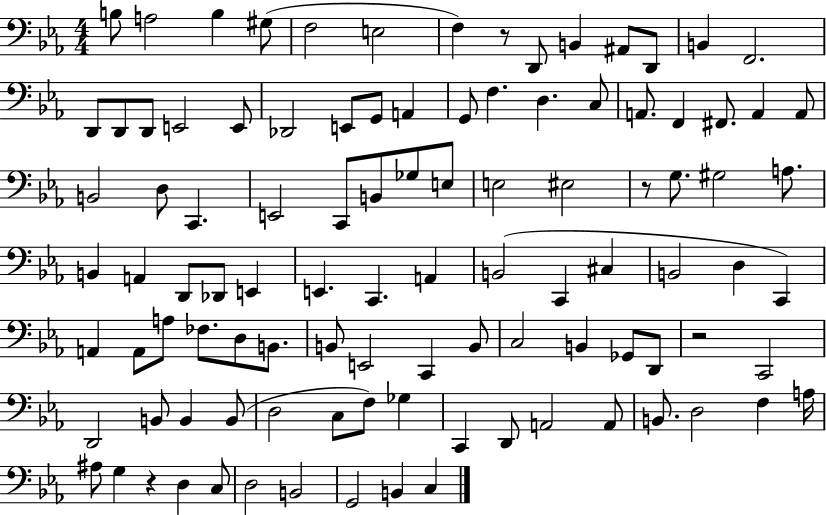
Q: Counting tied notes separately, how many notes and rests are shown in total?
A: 102